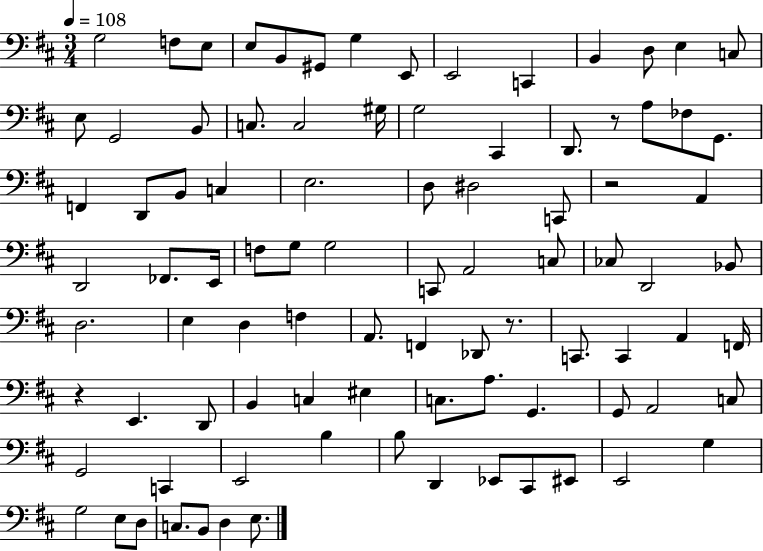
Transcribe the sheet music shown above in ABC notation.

X:1
T:
M:3/4
L:1/8
Q:1/4=108
K:D clef=bass
G,4 =F, E, | E, B,, ^G,, =G,2 E,, | E,,4 =C,,2 | B,,2 D, E,2 =C, |
E, G,,4 B,, | =C,3/2 =C,4 ^G,/2 | G,4 C,,2 | D,,3/2 z A, _F, G,,3/2 |
=F,,2 D,, B,, =C,2 | E,6 | D, ^D,4 =C,, | z4 A,,2 |
D,,4 _F,,3/2 E,,/2 | =F, G, G,4 | =C,, A,,4 =C, | _C, D,,4 _B,, |
D,6 | E,2 D,2 =F,2 | A,,3/2 =F,,2 _D,, z3/2 | =C,,3/2 =C,,2 A,,2 =F,,/2 |
z2 E,,3 D,, | B,,2 =C,2 ^E,2 | =C,3/2 A,3/2 G,,3 | G,, A,,4 =C, |
G,,4 =C,,2 | E,,4 B,2 | B, D,,2 _E,, C,, ^E,, | E,,4 G,2 |
G,4 E, D, | =C,3/2 B,, D,2 E,3/2 |]